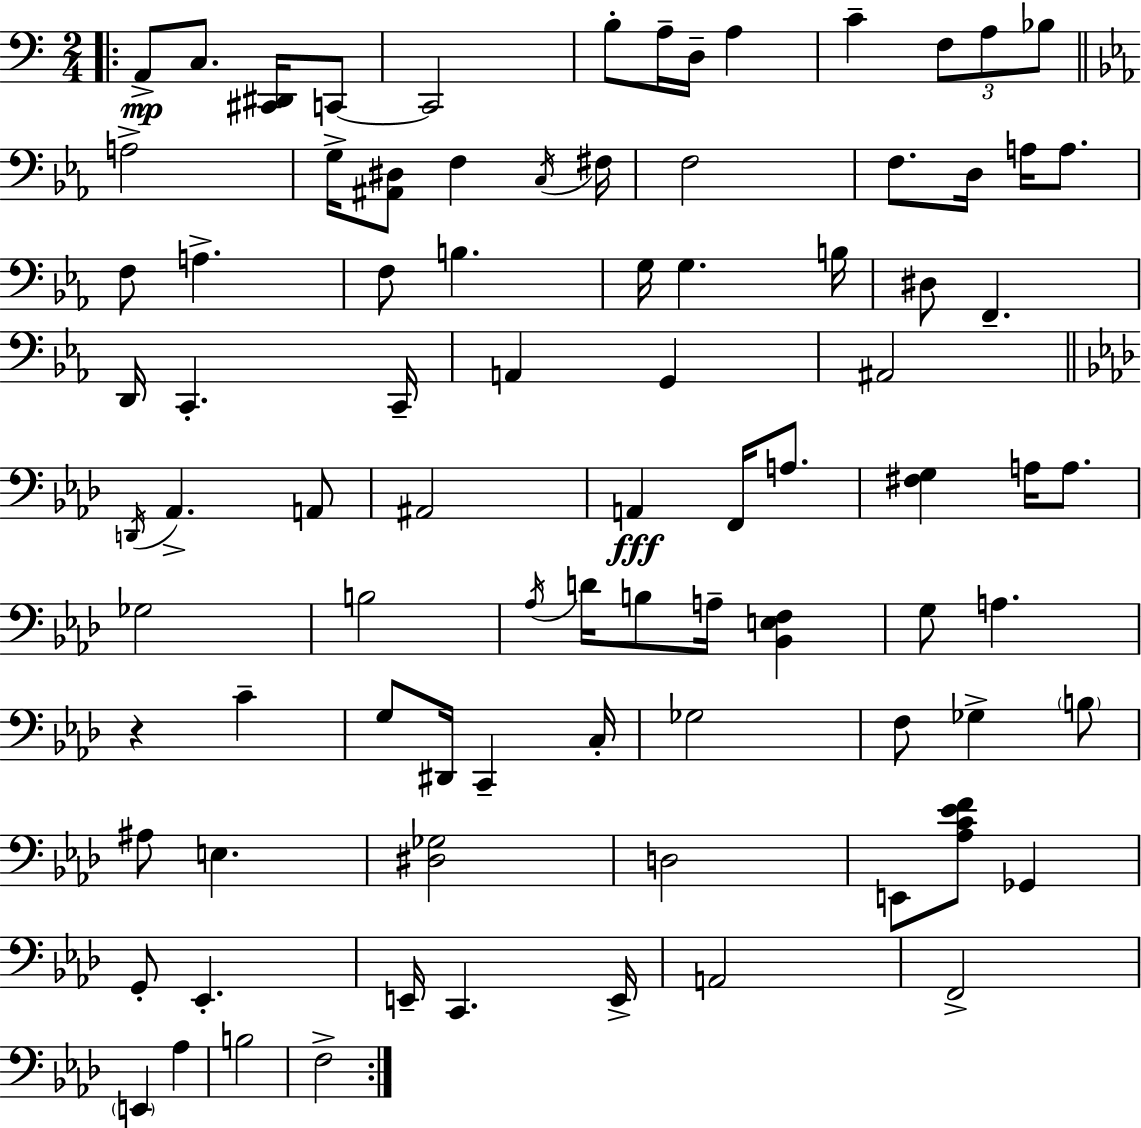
A2/e C3/e. [C#2,D#2]/s C2/e C2/h B3/e A3/s D3/s A3/q C4/q 3(F3/e A3/e Bb3/e) A3/h G3/s [A#2,D#3]/e F3/q {C3/s} F#3/s F3/h F3/e. D3/s A3/s A3/e. F3/e A3/q. F3/e B3/q. G3/s G3/q. B3/s D#3/e F2/q. D2/s C2/q. C2/s A2/q G2/q A#2/h {D2/s} Ab2/q. A2/e A#2/h A2/q F2/s A3/e. [F#3,G3]/q A3/s A3/e. Gb3/h B3/h {Ab3/s} D4/s B3/e A3/s [Bb2,E3,F3]/q G3/e A3/q. R/q C4/q G3/e D#2/s C2/q C3/s Gb3/h F3/e Gb3/q B3/e A#3/e E3/q. [D#3,Gb3]/h D3/h E2/e [Ab3,C4,Eb4,F4]/e Gb2/q G2/e Eb2/q. E2/s C2/q. E2/s A2/h F2/h E2/q Ab3/q B3/h F3/h